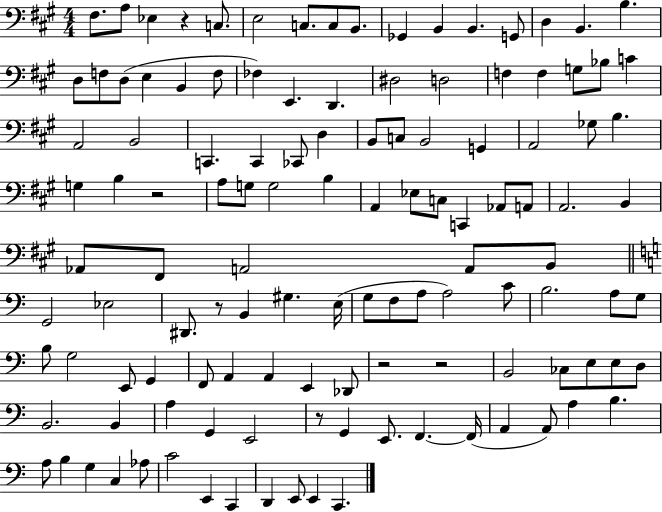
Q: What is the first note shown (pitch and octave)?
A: F#3